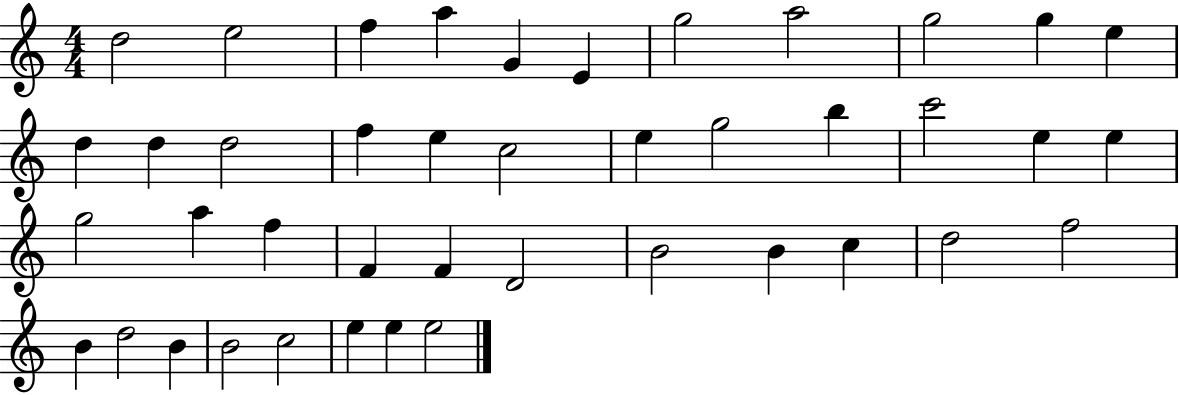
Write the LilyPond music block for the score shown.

{
  \clef treble
  \numericTimeSignature
  \time 4/4
  \key c \major
  d''2 e''2 | f''4 a''4 g'4 e'4 | g''2 a''2 | g''2 g''4 e''4 | \break d''4 d''4 d''2 | f''4 e''4 c''2 | e''4 g''2 b''4 | c'''2 e''4 e''4 | \break g''2 a''4 f''4 | f'4 f'4 d'2 | b'2 b'4 c''4 | d''2 f''2 | \break b'4 d''2 b'4 | b'2 c''2 | e''4 e''4 e''2 | \bar "|."
}